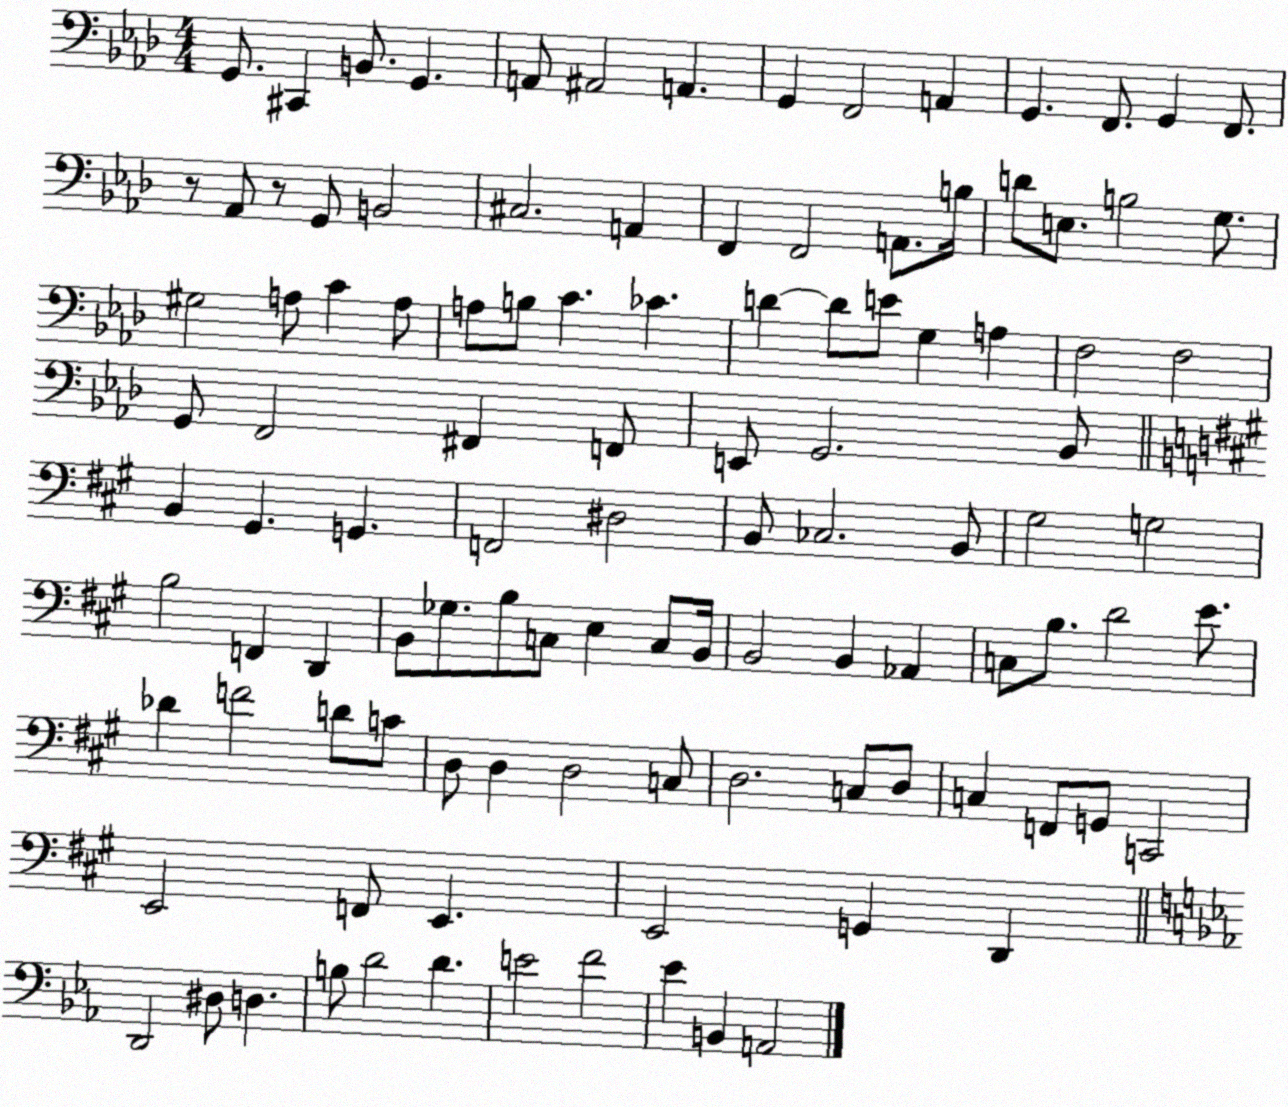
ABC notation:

X:1
T:
M:4/4
L:1/8
K:Ab clef=bass
G,,3/2 ^C,,2 =B,,3/2 G,,3 | =A,, ^A,,4 =A,,3 | G,,2 F,,4 =A,,2 | G,,3 F,,3/2 G,,2 F,,3/2 |
z A,, z G,, =B,,4 | ^C,6 =A,,2 | F,,2 F,,4 =A,,3/2 =B,/2 | =D =E,3/2 =B,4 G,3/2 |
^G,4 =A, C2 =A, | =A, =B, C3 _C3 | =D2- =D =E G,2 =A,2 | F,4 F,4 |
G,, F,,4 ^F,,2 =F,, | =E,, G,,6 B,, ||
K:A clef=bass
B,,2 G,,3 =G,,3 | =F,,4 ^D,4 | B,, _C,6 B,, | G,4 =G,4 |
B,4 =F,,2 D,,2 | B,, _G,3/2 B, =C, E,2 =C, B,,/2 | B,,4 B,,2 _A,,2 | =C, B,3/2 D4 E3/2 |
_D2 =F4 =D =C | D, D,2 D,4 =C, | D,6 =C, D, | =C,2 =F,, =G,, =C,,4 |
E,,4 =F,, E,,3 | E,,4 =G,,2 D,,2 ||
K:Cm clef=bass
D,,4 ^D, =D,3 | =B, D4 D3 | =E4 F4 | E2 =B,,2 =A,,4 |]